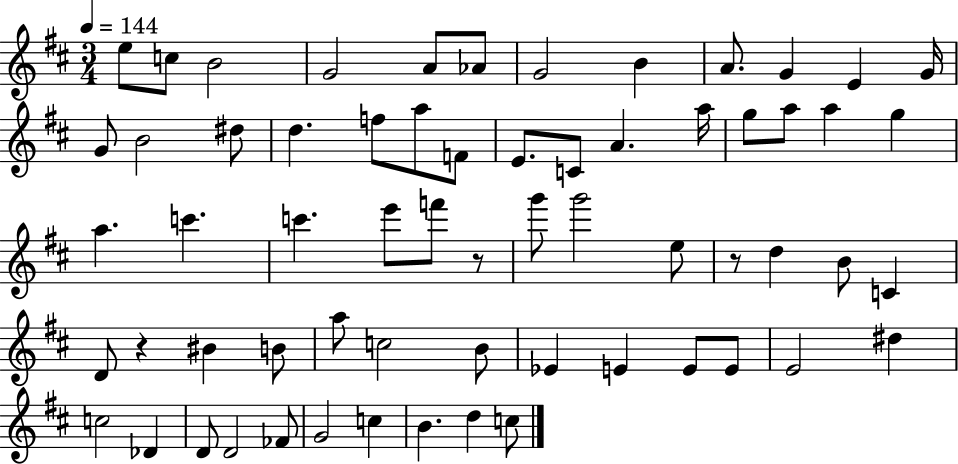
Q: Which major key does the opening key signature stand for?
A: D major